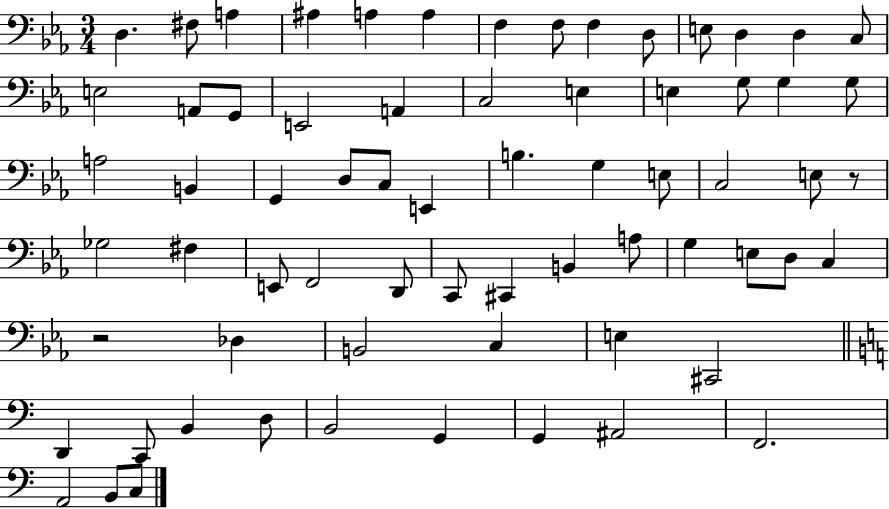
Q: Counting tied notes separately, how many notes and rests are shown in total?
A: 68